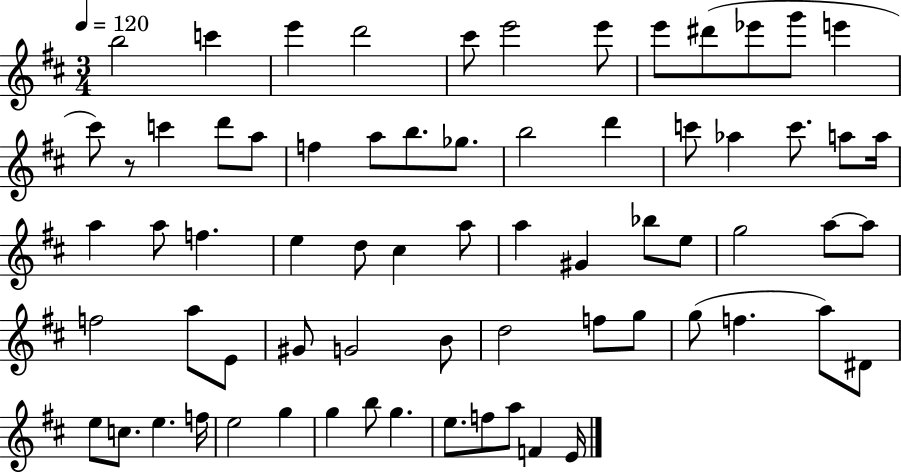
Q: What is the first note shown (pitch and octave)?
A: B5